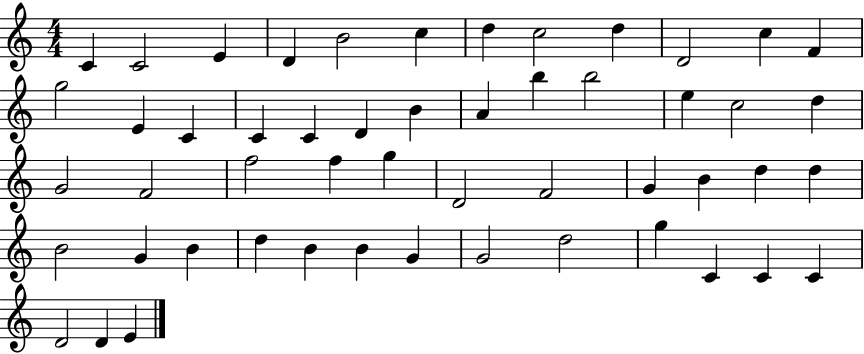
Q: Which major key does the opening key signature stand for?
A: C major